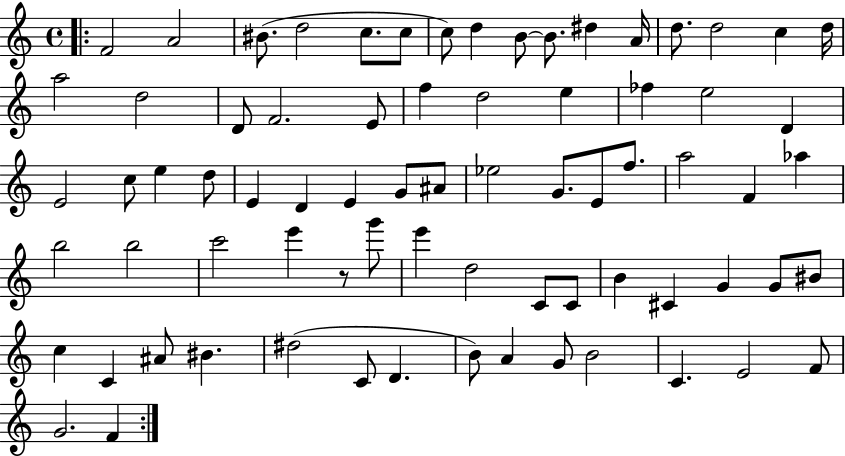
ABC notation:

X:1
T:
M:C
L:1/8
K:C
|: F4 A4 | (^B3/2 d4 c3/2 c | c) d2 B- B3/2 ^d2 A/2 | d3/2 d4 c2 d/2 |
a4 d4 | D F6 E | f2 d4 e2 | _f2 e4 D2 |
E4 c e2 d | E2 D2 E2 G ^A | _e4 G3/2 =E f3/2 | a4 F2 _a2 |
b4 b4 | c'4 e'2 z g' | e'2 d4 C C | B2 ^C2 G2 G ^B |
c2 C2 ^A ^B3 | (^d4 C =D3 | B) A2 G B4 | C3 E4 F |
G6 F2 :|